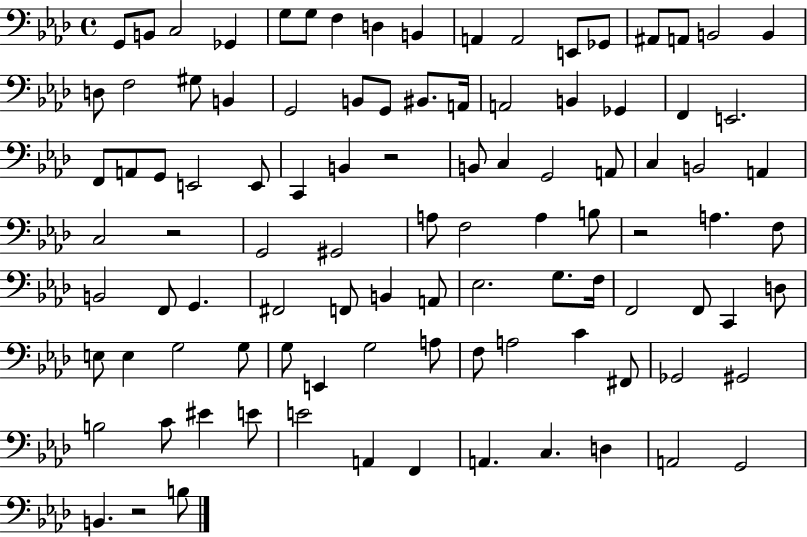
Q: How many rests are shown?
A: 4